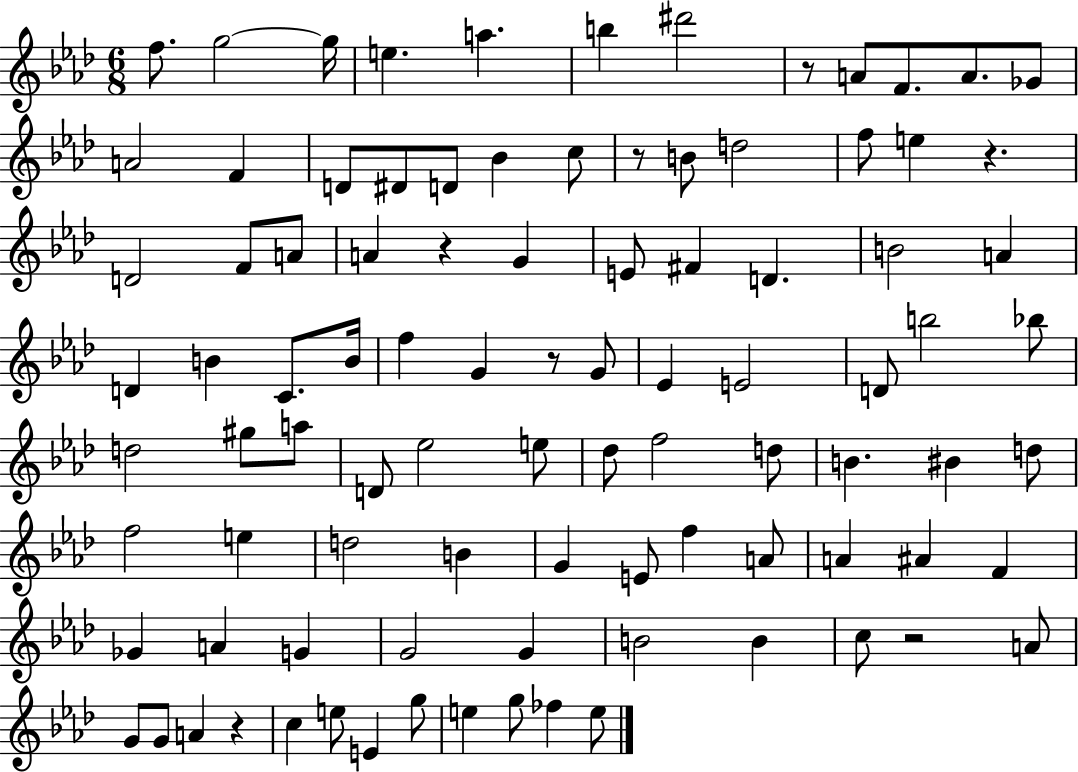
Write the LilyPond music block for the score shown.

{
  \clef treble
  \numericTimeSignature
  \time 6/8
  \key aes \major
  f''8. g''2~ g''16 | e''4. a''4. | b''4 dis'''2 | r8 a'8 f'8. a'8. ges'8 | \break a'2 f'4 | d'8 dis'8 d'8 bes'4 c''8 | r8 b'8 d''2 | f''8 e''4 r4. | \break d'2 f'8 a'8 | a'4 r4 g'4 | e'8 fis'4 d'4. | b'2 a'4 | \break d'4 b'4 c'8. b'16 | f''4 g'4 r8 g'8 | ees'4 e'2 | d'8 b''2 bes''8 | \break d''2 gis''8 a''8 | d'8 ees''2 e''8 | des''8 f''2 d''8 | b'4. bis'4 d''8 | \break f''2 e''4 | d''2 b'4 | g'4 e'8 f''4 a'8 | a'4 ais'4 f'4 | \break ges'4 a'4 g'4 | g'2 g'4 | b'2 b'4 | c''8 r2 a'8 | \break g'8 g'8 a'4 r4 | c''4 e''8 e'4 g''8 | e''4 g''8 fes''4 e''8 | \bar "|."
}